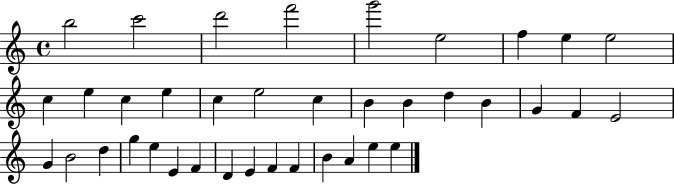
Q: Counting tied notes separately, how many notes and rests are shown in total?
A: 38